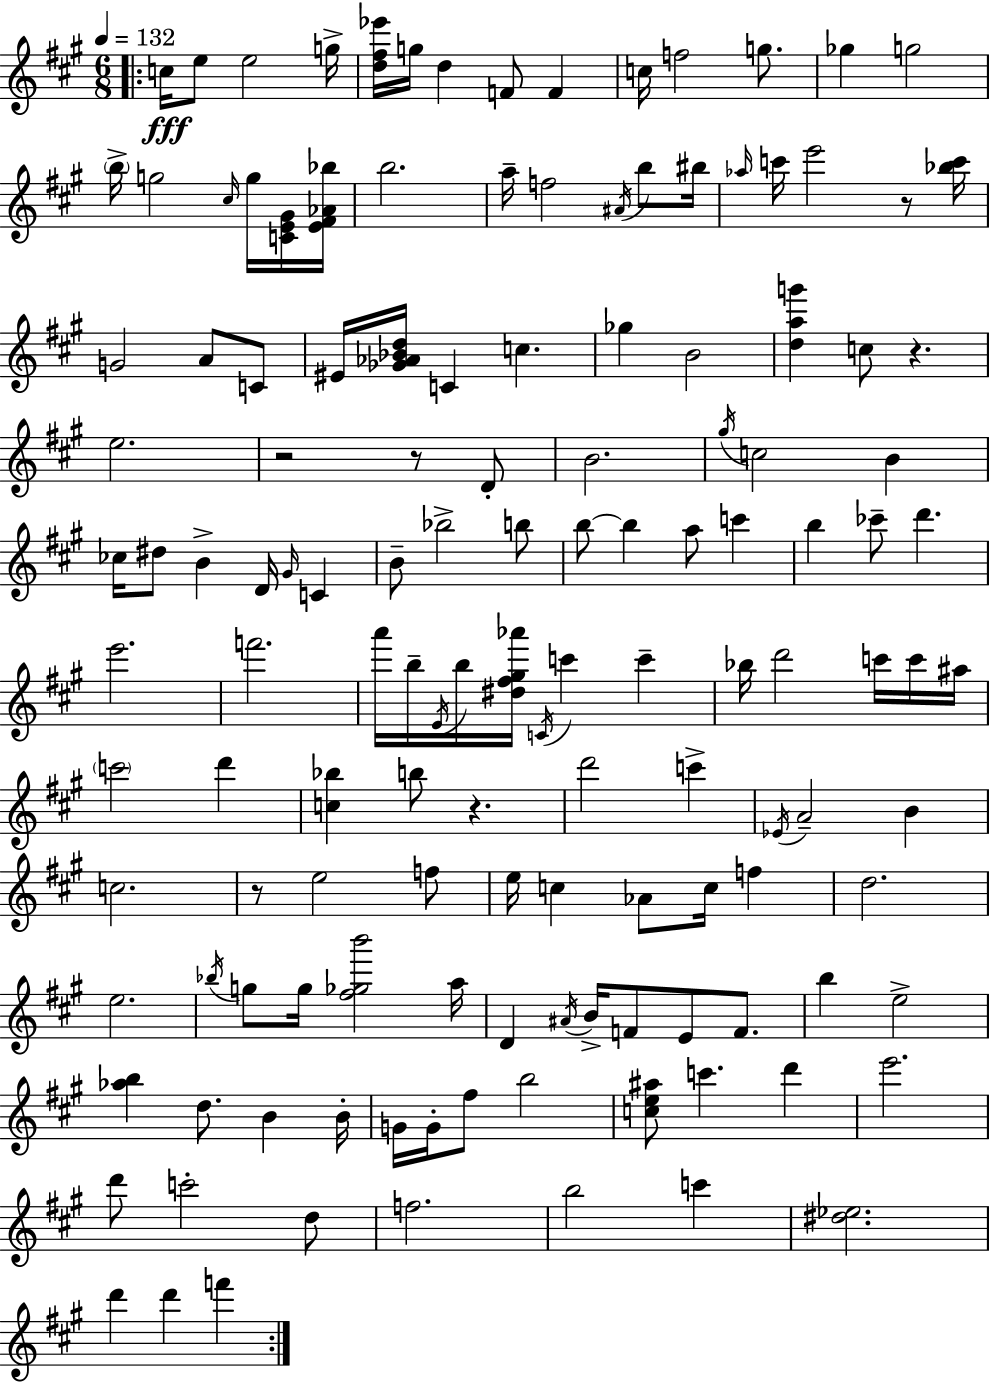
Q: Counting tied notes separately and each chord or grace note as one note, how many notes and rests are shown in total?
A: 138